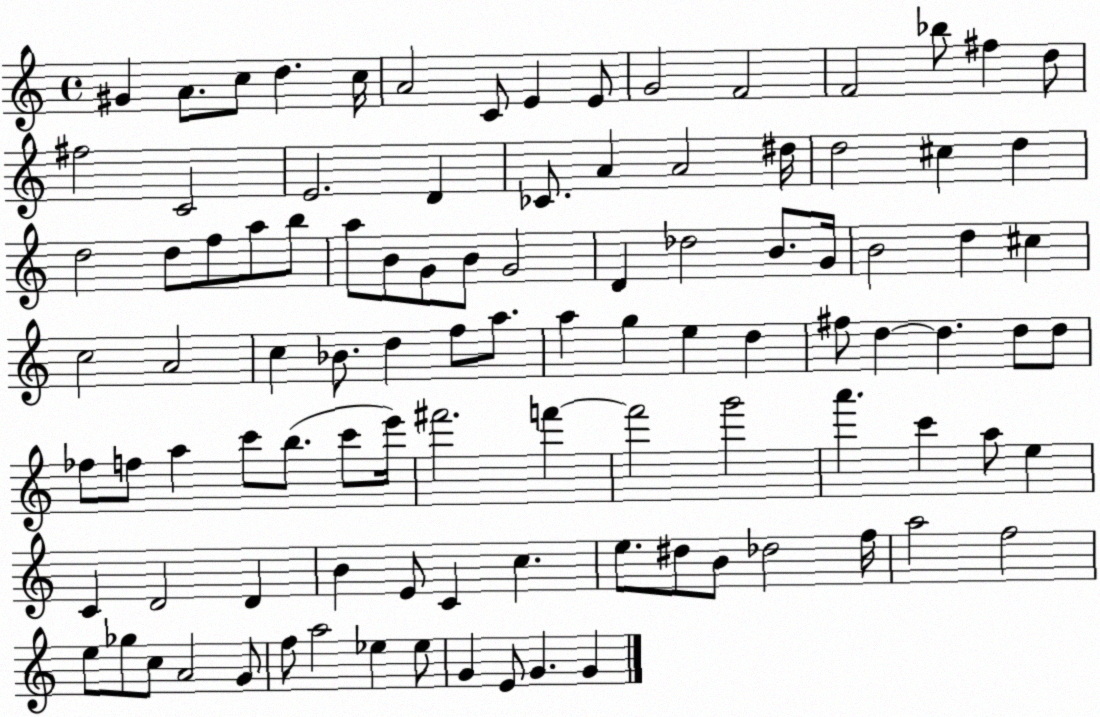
X:1
T:
M:C
L:1/8
K:C
^G2 A3/2 c d3 c/2 | A4 C E2 E | G4 F4 | F4 _b ^f2 d |
^f4 C4 | E6 D2 | _C3/2 A2 A4 ^d/2 | d4 ^c2 d2 |
d4 d f a b | a B G B G4 | D2 _d4 B3/2 G/2 | B4 d2 ^c2 |
c4 A4 | c2 _B3/2 d2 f a3/2 | a2 g2 e2 d2 | ^f d2- d3 d d |
_f =f a2 c' (b3/2 c' e'/2) | ^f'6 =f'2- | f'4 g'4 | a'3 c'2 a e2 |
C2 D4 D2 | B2 E C2 c3 | e3/2 ^d B _d4 f/2 | a4 f4 |
e _g c A4 =G | f a4 _e2 _e | G2 E G3 G2 |]